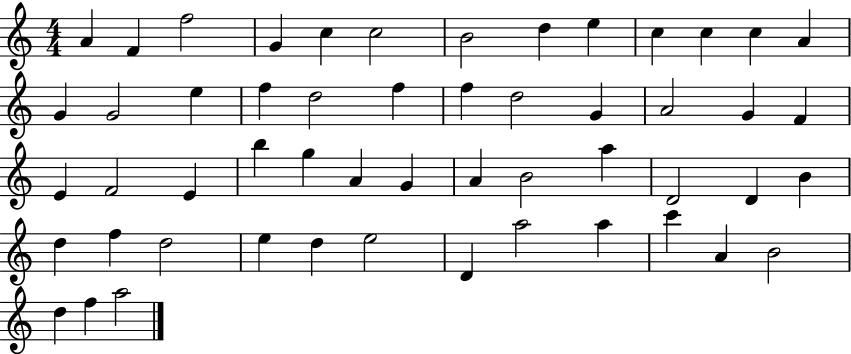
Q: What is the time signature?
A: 4/4